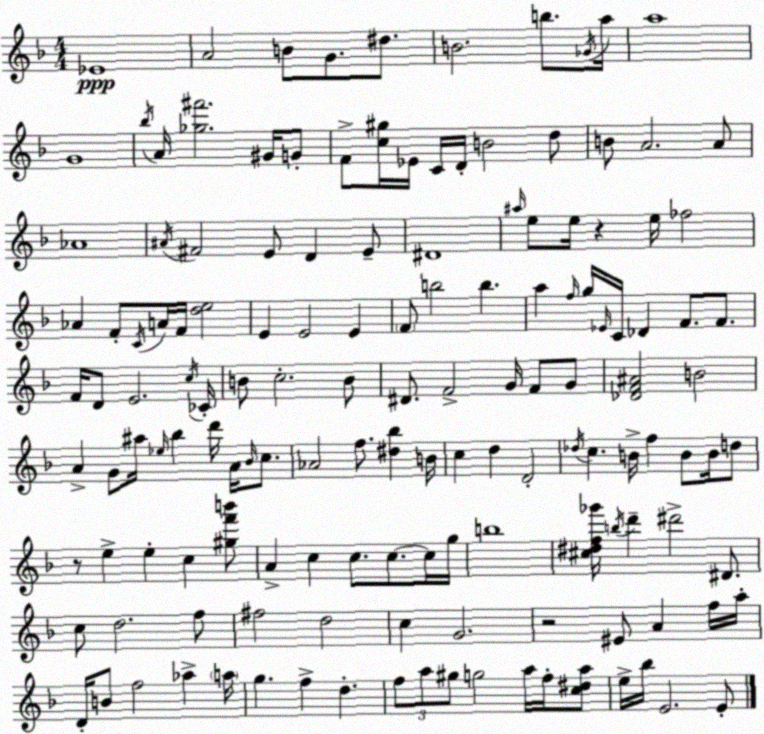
X:1
T:
M:4/4
L:1/8
K:F
!ppp!_E8 | A4 =B G3/2 ^d3/2 | =B6 =b3/2 {/_G/2} a/2 | a8 |
G8 | {/b/2} A/2 [_g^f']6 ^G/2 .=G | !accent!F [c^g]/2 _E/2 C/2 .D/2 =B4 d | =B A6 A |
_A8 | {/^A/2} ^F4 E D2 !tenuto!E | ^D8 | {^a/2} e e/2 z2 e/2 _f4 |
_A2 .F {/C/2} =A/2 F/2 [de]4 | E2 E4 E2 | F =b4 =b3 | a2 {f/2} g/2 {_E/2} C/2 _D2 F3/2 F3/2 |
F/2 D E6 {/c/2} ._C/2 | =B .c6 =B | ^D3/2 !accent!F4 G/2 F G | [_DF^A]4 =B4 |
!accent!A2 G ^a/2 {_e/2} b2 d'/2 =A/2 {B/2} c3/2 | _A4 f3/2 [^db]2 =B/2 | c2 d2 .D4 | {/_d/2} c3 !accent!=B/2 f2 =B =B/2 =d |
z !accent!e2 .e2 c2 [^gf'=b'] | !accent!A2 c2 c3/2 c3/2- c/2 g/2 | =b8 | [^c^df_g']/2 {/=b/2} !tenuto!=d'2 !accent!^d'4 ^D3/2 |
c d6 f | ^f4 d4 | c2 G6 | z4 ^E A2 f/2 .a/2 |
.D/2 =B f4 !accent!_a2 =a/2 | g3 !accent!f2 .d3 | (3f a ^g =g4 a/2 .f/2 [c^da] | !accent!e/2 b/2 E6 .E |]